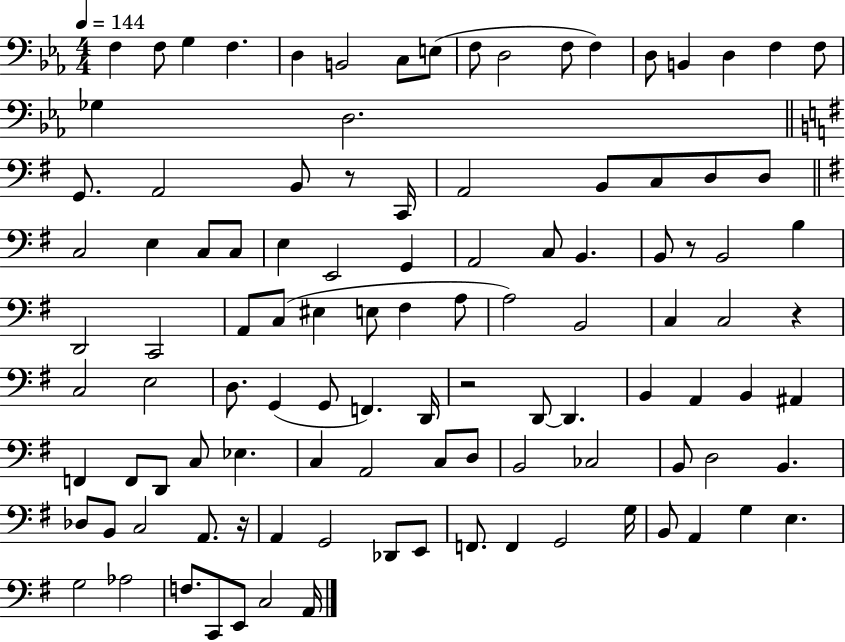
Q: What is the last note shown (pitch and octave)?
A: A2